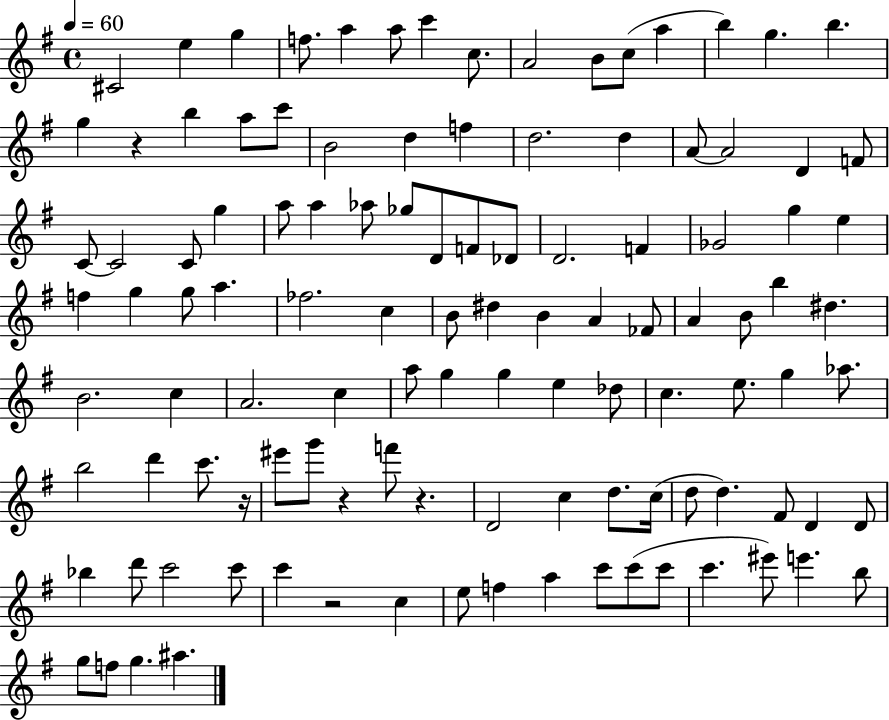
C#4/h E5/q G5/q F5/e. A5/q A5/e C6/q C5/e. A4/h B4/e C5/e A5/q B5/q G5/q. B5/q. G5/q R/q B5/q A5/e C6/e B4/h D5/q F5/q D5/h. D5/q A4/e A4/h D4/q F4/e C4/e C4/h C4/e G5/q A5/e A5/q Ab5/e Gb5/e D4/e F4/e Db4/e D4/h. F4/q Gb4/h G5/q E5/q F5/q G5/q G5/e A5/q. Fb5/h. C5/q B4/e D#5/q B4/q A4/q Fb4/e A4/q B4/e B5/q D#5/q. B4/h. C5/q A4/h. C5/q A5/e G5/q G5/q E5/q Db5/e C5/q. E5/e. G5/q Ab5/e. B5/h D6/q C6/e. R/s E#6/e G6/e R/q F6/e R/q. D4/h C5/q D5/e. C5/s D5/e D5/q. F#4/e D4/q D4/e Bb5/q D6/e C6/h C6/e C6/q R/h C5/q E5/e F5/q A5/q C6/e C6/e C6/e C6/q. E#6/e E6/q. B5/e G5/e F5/e G5/q. A#5/q.